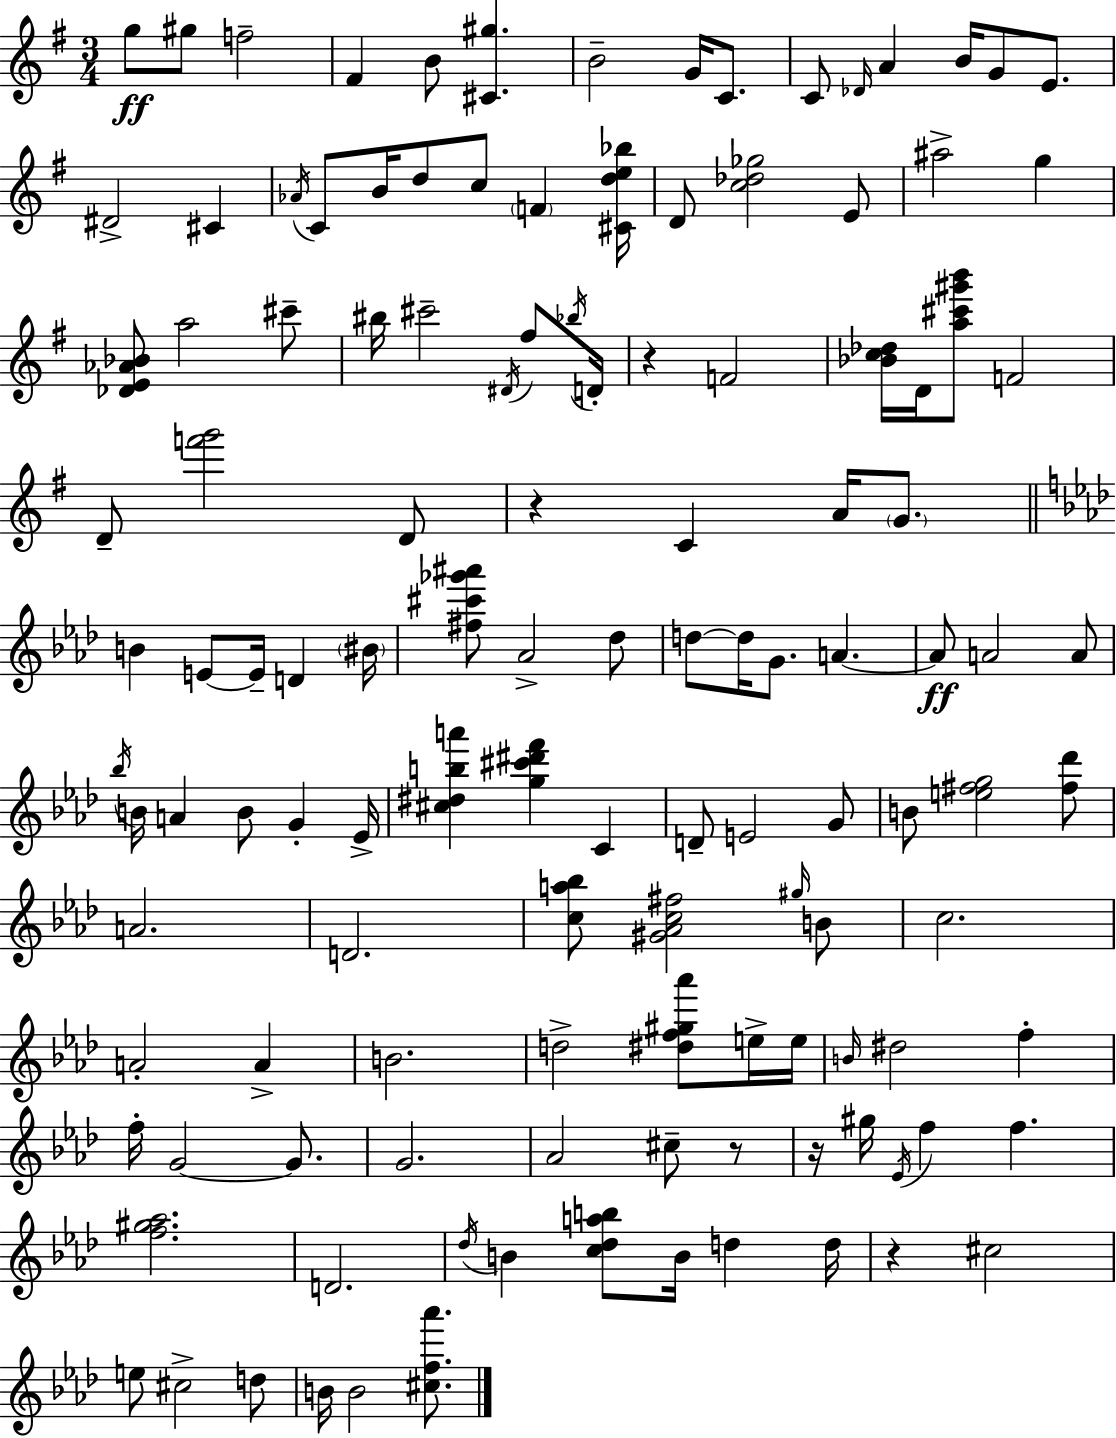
{
  \clef treble
  \numericTimeSignature
  \time 3/4
  \key g \major
  g''8\ff gis''8 f''2-- | fis'4 b'8 <cis' gis''>4. | b'2-- g'16 c'8. | c'8 \grace { des'16 } a'4 b'16 g'8 e'8. | \break dis'2-> cis'4 | \acciaccatura { aes'16 } c'8 b'16 d''8 c''8 \parenthesize f'4 <cis' d'' e'' bes''>16 | d'8 <c'' des'' ges''>2 e'8 | ais''2-> g''4 | \break <des' e' aes' bes'>8 a''2 cis'''8-- | bis''16 cis'''2-- \acciaccatura { dis'16 } fis''8 \acciaccatura { bes''16 } d'16-. | r4 f'2 | <bes' c'' des''>16 d'16 <a'' cis''' gis''' b'''>8 f'2 | \break d'8-- <f''' g'''>2 d'8 | r4 c'4 a'16 \parenthesize g'8. | \bar "||" \break \key aes \major b'4 e'8~ e'16-- d'4 \parenthesize bis'16 | <fis'' cis''' ges''' ais'''>8 aes'2-> des''8 | d''8~ d''16 g'8. a'4.~ | a'8\ff a'2 a'8 | \break \acciaccatura { bes''16 } b'16 a'4 b'8 g'4-. ees'16-> | <cis'' dis'' b'' a'''>4 <g'' cis''' dis''' f'''>4 c'4 | d'8-- e'2 g'8 | b'8 <e'' fis'' g''>2 <fis'' des'''>8 | \break a'2. | d'2. | <c'' a'' bes''>8 <gis' aes' c'' fis''>2 \grace { gis''16 } b'8 | c''2. | \break a'2-. a'4-> | b'2. | d''2-> <dis'' f'' gis'' aes'''>8 e''16-> e''16 | \grace { b'16 } dis''2 f''4-. | \break f''16-. g'2~ g'8. | g'2. | aes'2 cis''8-- r8 | r16 gis''16 \acciaccatura { ees'16 } f''4 f''4. | \break <f'' gis'' aes''>2. | d'2. | \acciaccatura { des''16 } b'4 <c'' des'' a'' b''>8 b'16 d''4 d''16 | r4 cis''2 | \break e''8 cis''2-> d''8 | b'16 b'2 <cis'' f'' aes'''>8. | \bar "|."
}